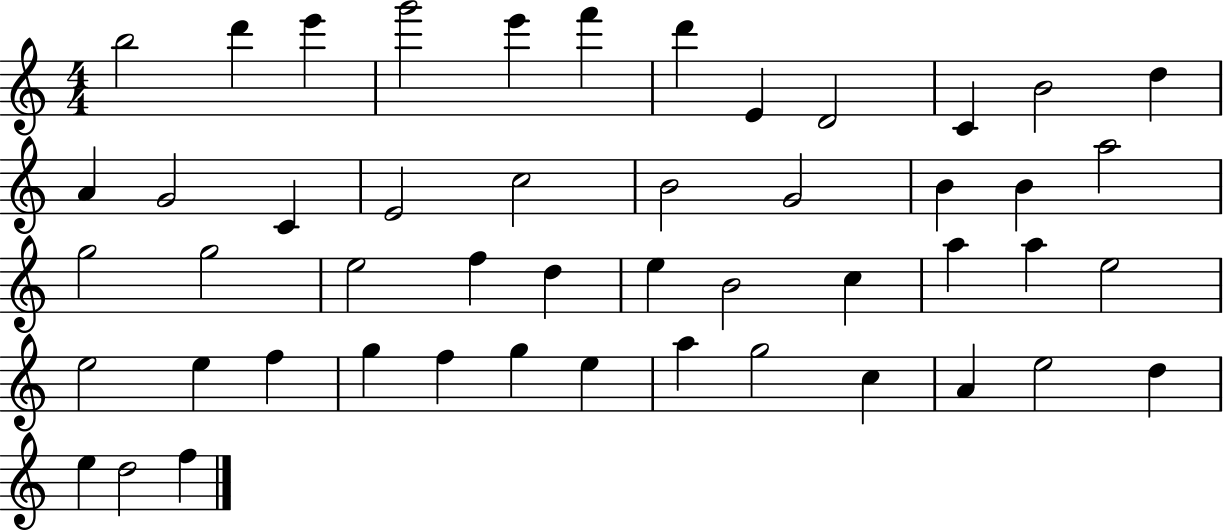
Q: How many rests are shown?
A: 0